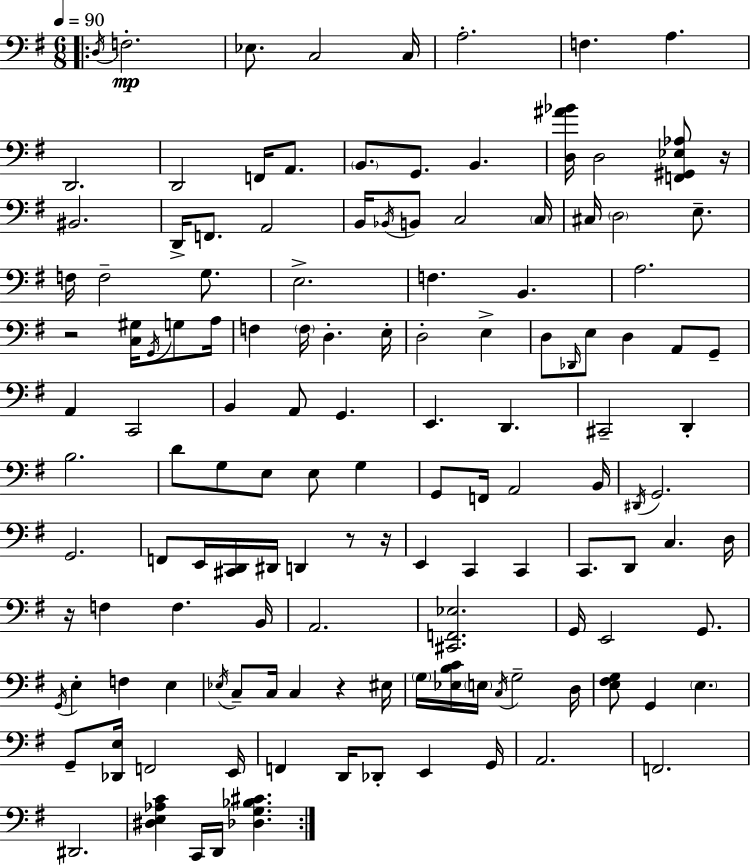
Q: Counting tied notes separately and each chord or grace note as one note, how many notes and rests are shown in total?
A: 135